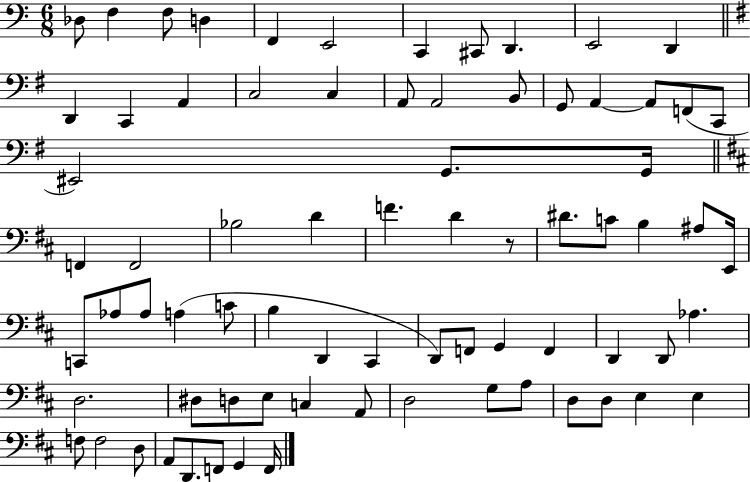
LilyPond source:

{
  \clef bass
  \numericTimeSignature
  \time 6/8
  \key c \major
  des8 f4 f8 d4 | f,4 e,2 | c,4 cis,8 d,4. | e,2 d,4 | \break \bar "||" \break \key g \major d,4 c,4 a,4 | c2 c4 | a,8 a,2 b,8 | g,8 a,4~ a,8 f,8( c,8 | \break eis,2) g,8. g,16 | \bar "||" \break \key d \major f,4 f,2 | bes2 d'4 | f'4. d'4 r8 | dis'8. c'8 b4 ais8 e,16 | \break c,8 aes8 aes8 a4( c'8 | b4 d,4 cis,4 | d,8) f,8 g,4 f,4 | d,4 d,8 aes4. | \break d2. | dis8 d8 e8 c4 a,8 | d2 g8 a8 | d8 d8 e4 e4 | \break f8 f2 d8 | a,8 d,8. f,8 g,4 f,16 | \bar "|."
}